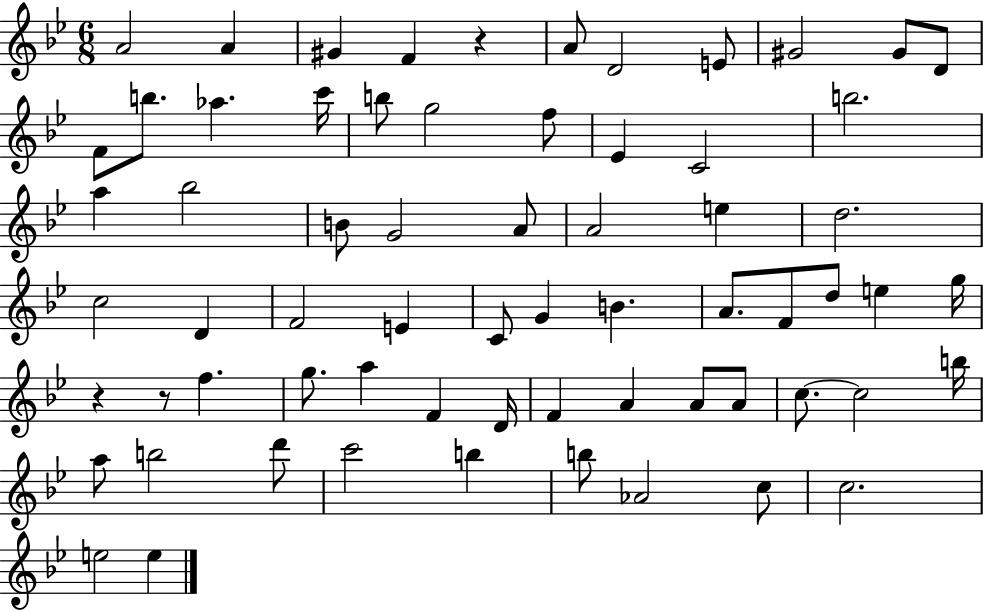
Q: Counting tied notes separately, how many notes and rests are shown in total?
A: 66